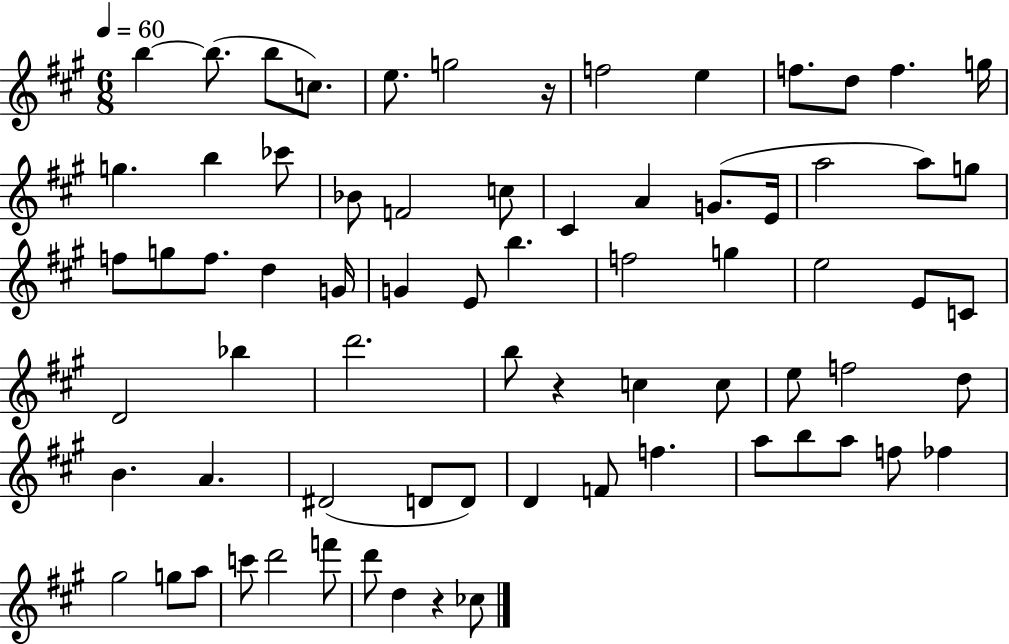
X:1
T:
M:6/8
L:1/8
Q:1/4=60
K:A
b2- (b3/2 b =c3/2) | e3/2 =g4 z/2 | =f4 e2 | =f3/2 d =f3 =g/2 |
=g3 b2 _c' | _B =F4 =c | C2 A2 (=G3/2 E/2 | a4 a) =g |
=f =g =f3/2 d2 =G/2 | =G2 E b3 | =f4 =g2 | e4 E =C |
D4 _b2 | d'6 | b z2 =c2 =c | e =f4 d |
B3 A3 | (^D4 =D =D) | D2 =F =f3 | a b a =f _f2 |
g4 =g a | =c' d'4 =f' | d' d2 z2 _c |]